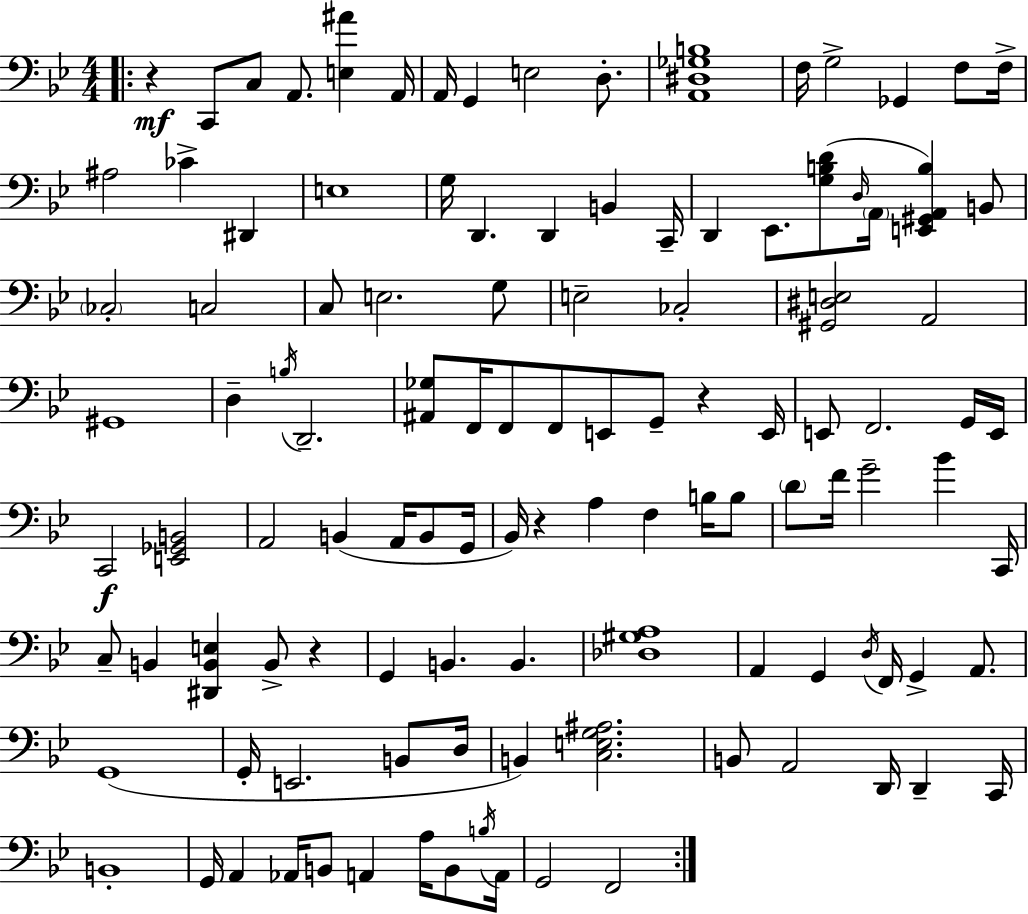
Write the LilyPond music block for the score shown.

{
  \clef bass
  \numericTimeSignature
  \time 4/4
  \key bes \major
  \repeat volta 2 { \bar ".|:" r4\mf c,8 c8 a,8. <e ais'>4 a,16 | a,16 g,4 e2 d8.-. | <a, dis ges b>1 | f16 g2-> ges,4 f8 f16-> | \break ais2 ces'4-> dis,4 | e1 | g16 d,4. d,4 b,4 c,16-- | d,4 ees,8. <g b d'>8( \grace { d16 } \parenthesize a,16 <e, gis, a, b>4) b,8 | \break \parenthesize ces2-. c2 | c8 e2. g8 | e2-- ces2-. | <gis, dis e>2 a,2 | \break gis,1 | d4-- \acciaccatura { b16 } d,2.-- | <ais, ges>8 f,16 f,8 f,8 e,8 g,8-- r4 e,16 | e,8 f,2. g,16 e,16 | \break c,2\f <e, ges, b,>2 | a,2 b,4( a,16 b,8 g,16 | bes,16) r4 a4 f4 b16 b8 | \parenthesize d'8 f'16 g'2-- bes'4 c,16 | \break c8-- b,4 <dis, b, e>4 b,8-> r4 | g,4 b,4. b,4. | <des gis a>1 | a,4 g,4 \acciaccatura { d16 } f,16 g,4-> a,8. | \break g,1( | g,16-. e,2. b,8 d16 | b,4) <c e g ais>2. | b,8 a,2 d,16 d,4-- c,16 | \break b,1-. | g,16 a,4 aes,16 b,8 a,4 a16 b,8 \acciaccatura { b16 } a,16 | g,2 f,2 | }
}